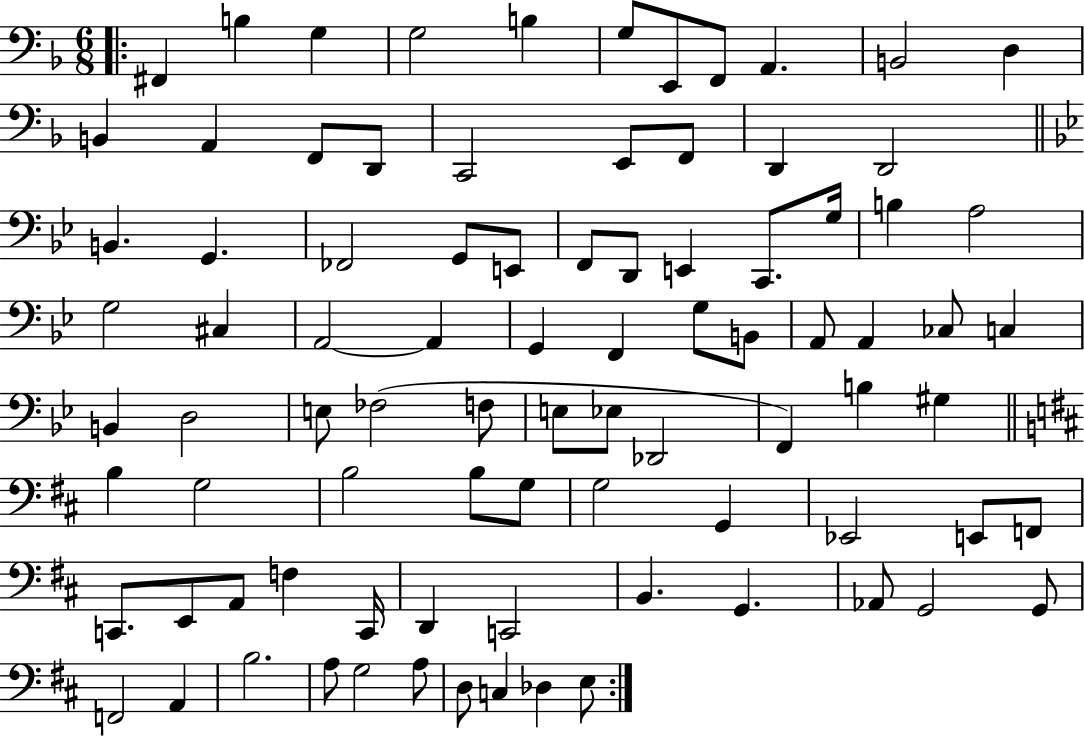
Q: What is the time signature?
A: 6/8